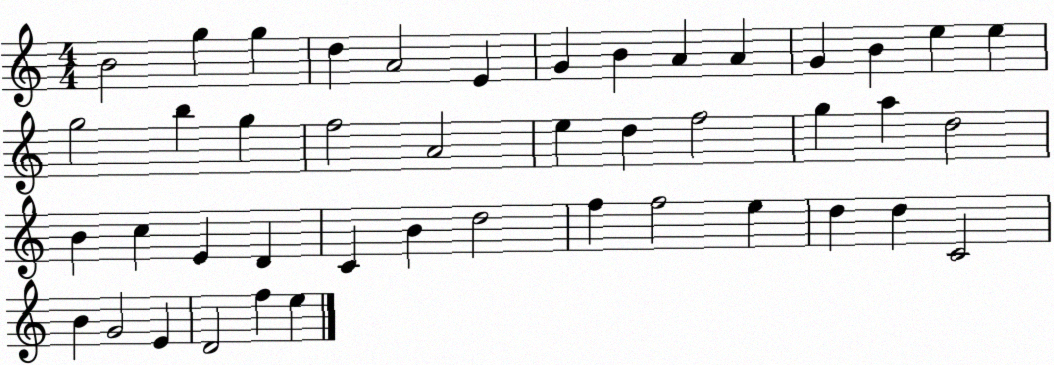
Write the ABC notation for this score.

X:1
T:
M:4/4
L:1/8
K:C
B4 g2 g2 | d2 A4 E2 | G2 B2 A2 A2 | G2 B2 e2 e2 |
g4 b2 g2 | f4 A4 | e2 d2 f4 | g2 a2 d4 |
B2 c2 E2 D2 | C2 B2 d4 | f2 f4 e2 | d2 d2 C4 |
B2 G4 E2 | D4 f2 e2 |]